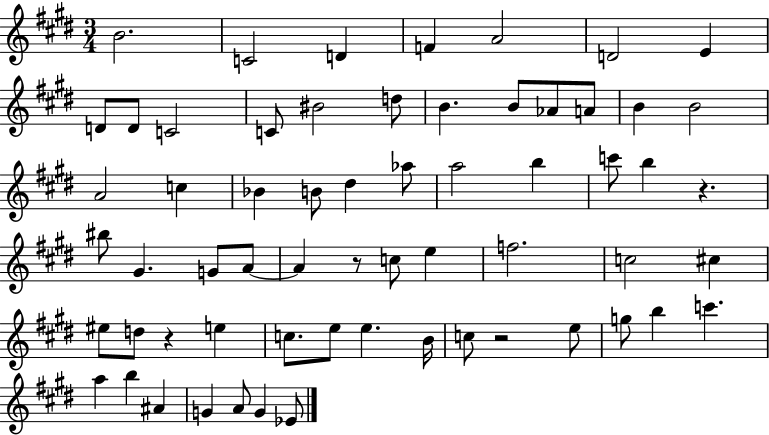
B4/h. C4/h D4/q F4/q A4/h D4/h E4/q D4/e D4/e C4/h C4/e B#4/h D5/e B4/q. B4/e Ab4/e A4/e B4/q B4/h A4/h C5/q Bb4/q B4/e D#5/q Ab5/e A5/h B5/q C6/e B5/q R/q. B#5/e G#4/q. G4/e A4/e A4/q R/e C5/e E5/q F5/h. C5/h C#5/q E#5/e D5/e R/q E5/q C5/e. E5/e E5/q. B4/s C5/e R/h E5/e G5/e B5/q C6/q. A5/q B5/q A#4/q G4/q A4/e G4/q Eb4/e